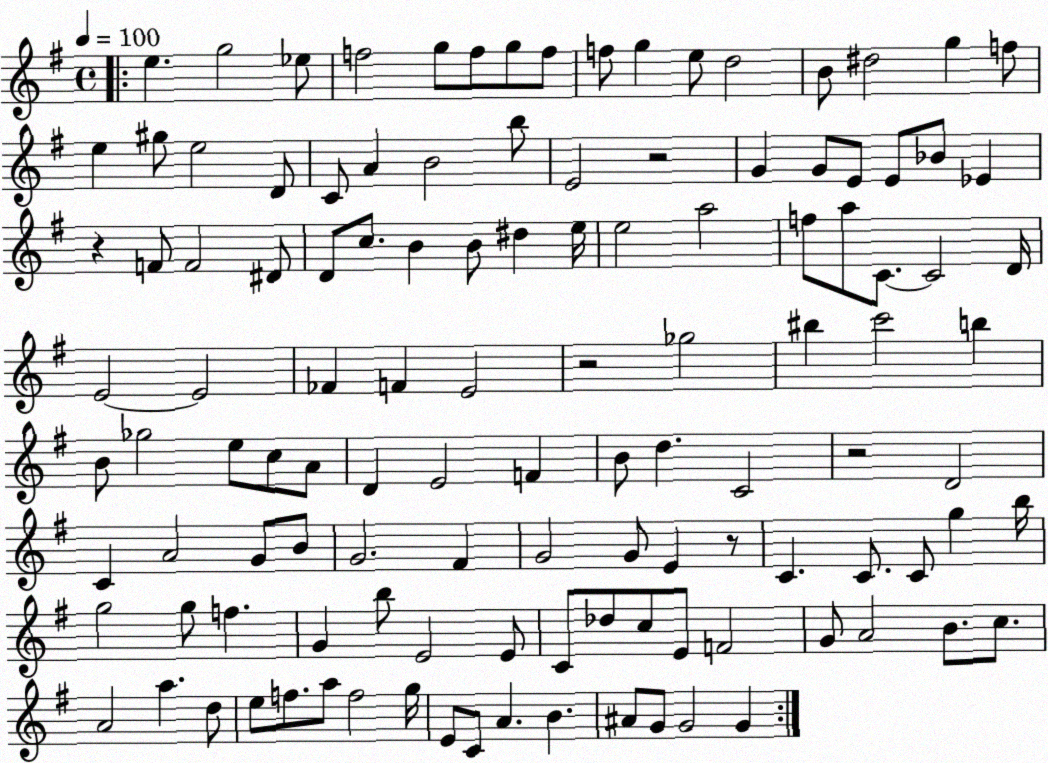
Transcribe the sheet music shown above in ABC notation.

X:1
T:
M:C
L:1/8
Q:1/4=100
K:G
|: e3 g4 _e | =f4 g =f g =f | =f g2 e d4 | B ^d4 g2 =f |
e2 ^g e4 D | C A2 B4 b | E4 z4 | G2 G E E _B _E2 |
z2 =F =F4 ^D | D c3/2 B2 B ^d2 e/2 | e4 a4 | =f a C3/2- C4 D/2 |
E4- E4 | _F2 =F2 E4 | z4 _g4 | ^b2 c'4 =b2 |
B _g4 e c A | D2 E4 =F2 | B d3 C4 | z4 D4 |
C2 A4 G B | G6 F2 | G4 G E2 z | C3 C3/2 C g2 b/2 |
g4 g =f3 | G2 b E4 E | C _d c E =F4 | G A4 B3/2 c3/2 |
A4 a3 d | e =f3/2 a =f4 g/2 | E C A3 B3 | ^A G G4 G2 :|